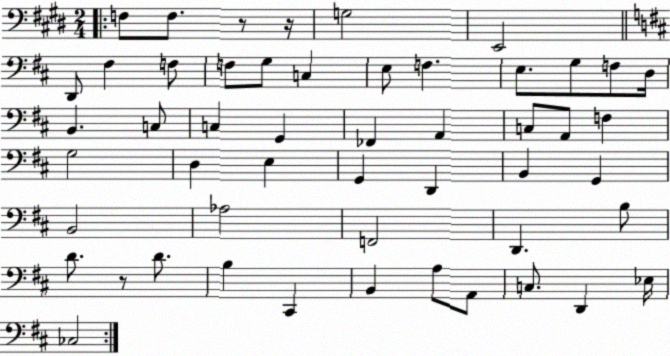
X:1
T:
M:2/4
L:1/8
K:E clef=bass
|: =F, =F,3/2 z z/2 | =G,4 | E,,4 ||
K:Bm clef=bass
D,, F,2 =F, | =F, G, =C,2 | E, =F,3 | E,3/2 G, =F, D,/2 |
B,,3 =C, | =C,2 G,,2 | _F,,2 A,,2 | =C, A,, =F,2 |
G,4 | D,2 E,2 | G,,2 D,,2 | B,,2 G,,2 |
B,,4 | _A,4 | =F,,4 | D,,3 B, |
D3/2 z D3/2 | B,2 C,,2 | B,,2 A, A,, | =C,3/2 D,,2 _E,/2 |
_C,4 :|